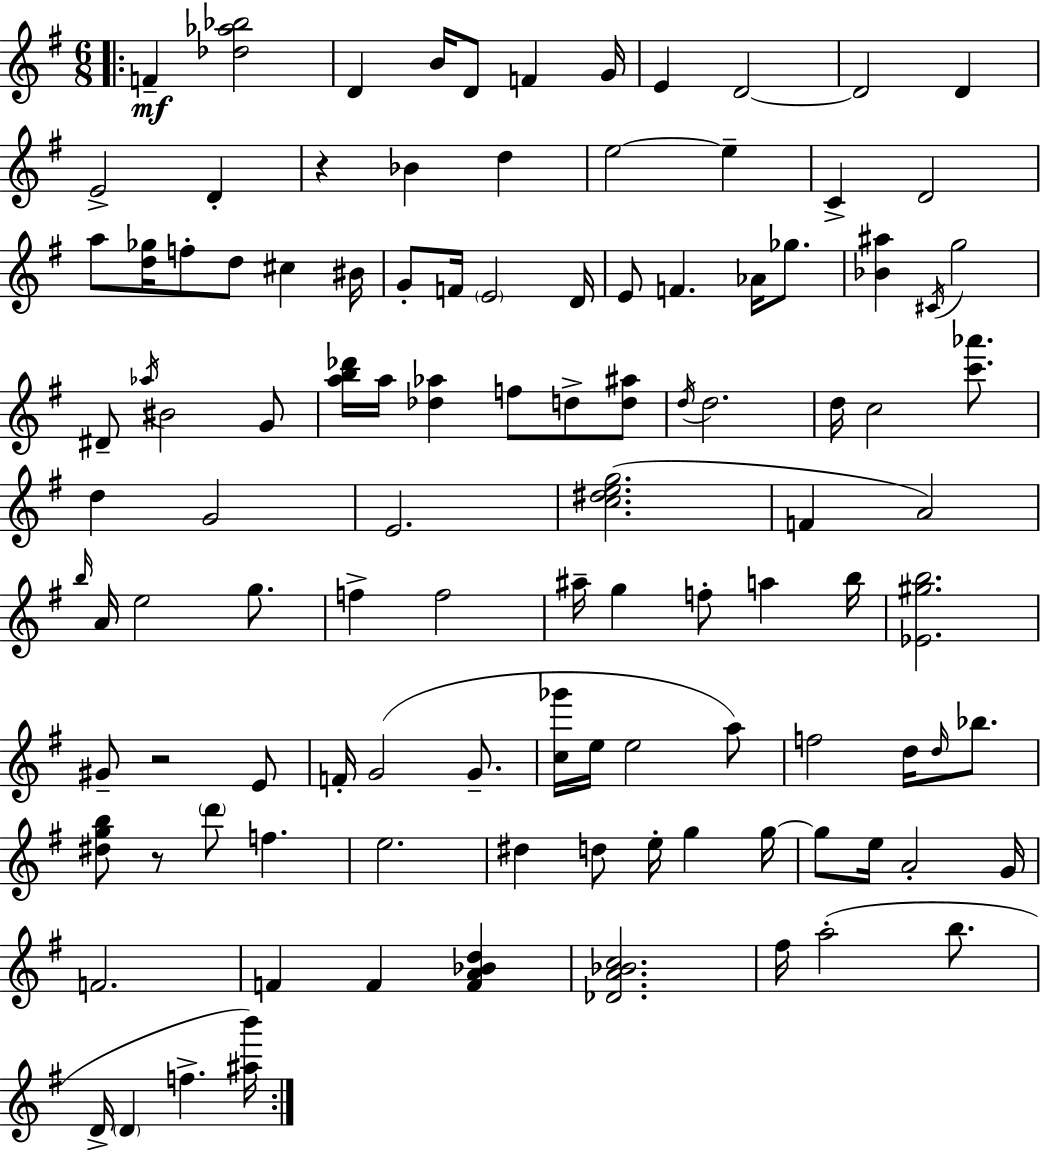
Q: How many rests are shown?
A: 3